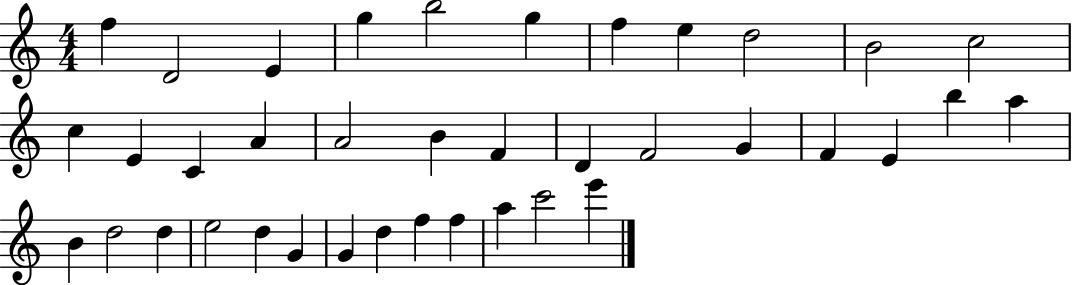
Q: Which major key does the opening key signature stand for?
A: C major